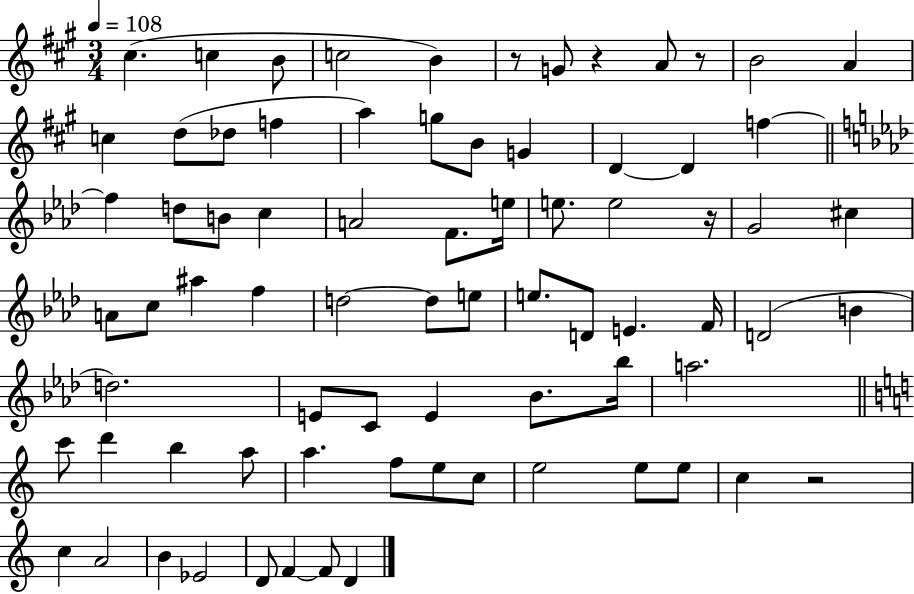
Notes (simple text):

C#5/q. C5/q B4/e C5/h B4/q R/e G4/e R/q A4/e R/e B4/h A4/q C5/q D5/e Db5/e F5/q A5/q G5/e B4/e G4/q D4/q D4/q F5/q F5/q D5/e B4/e C5/q A4/h F4/e. E5/s E5/e. E5/h R/s G4/h C#5/q A4/e C5/e A#5/q F5/q D5/h D5/e E5/e E5/e. D4/e E4/q. F4/s D4/h B4/q D5/h. E4/e C4/e E4/q Bb4/e. Bb5/s A5/h. C6/e D6/q B5/q A5/e A5/q. F5/e E5/e C5/e E5/h E5/e E5/e C5/q R/h C5/q A4/h B4/q Eb4/h D4/e F4/q F4/e D4/q